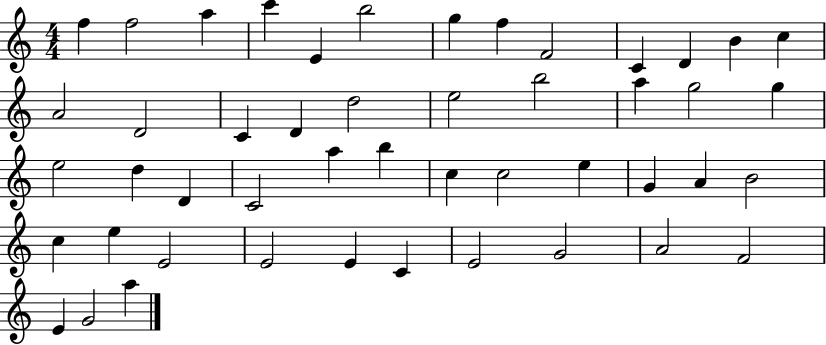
F5/q F5/h A5/q C6/q E4/q B5/h G5/q F5/q F4/h C4/q D4/q B4/q C5/q A4/h D4/h C4/q D4/q D5/h E5/h B5/h A5/q G5/h G5/q E5/h D5/q D4/q C4/h A5/q B5/q C5/q C5/h E5/q G4/q A4/q B4/h C5/q E5/q E4/h E4/h E4/q C4/q E4/h G4/h A4/h F4/h E4/q G4/h A5/q